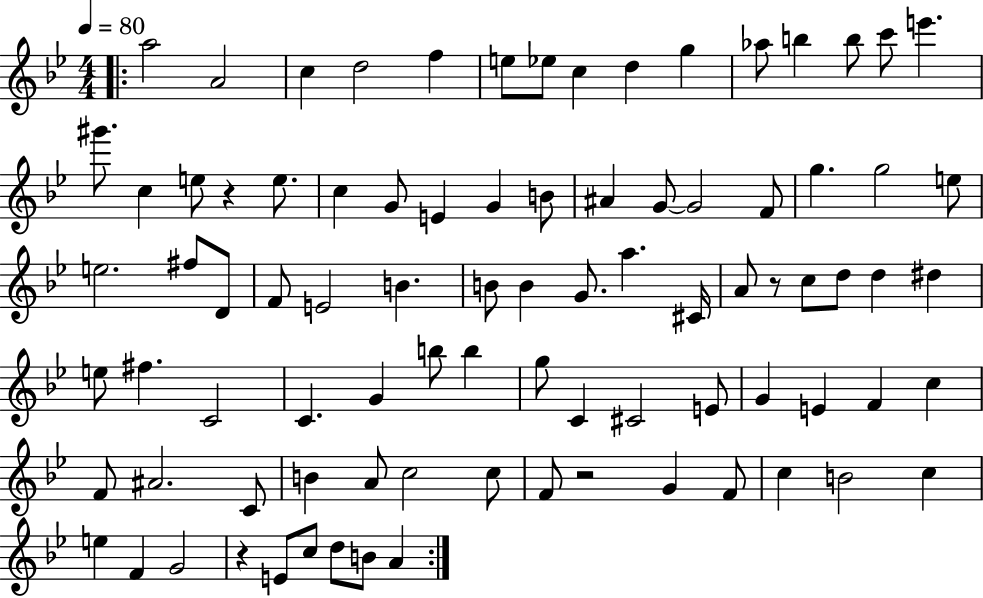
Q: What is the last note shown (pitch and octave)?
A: A4